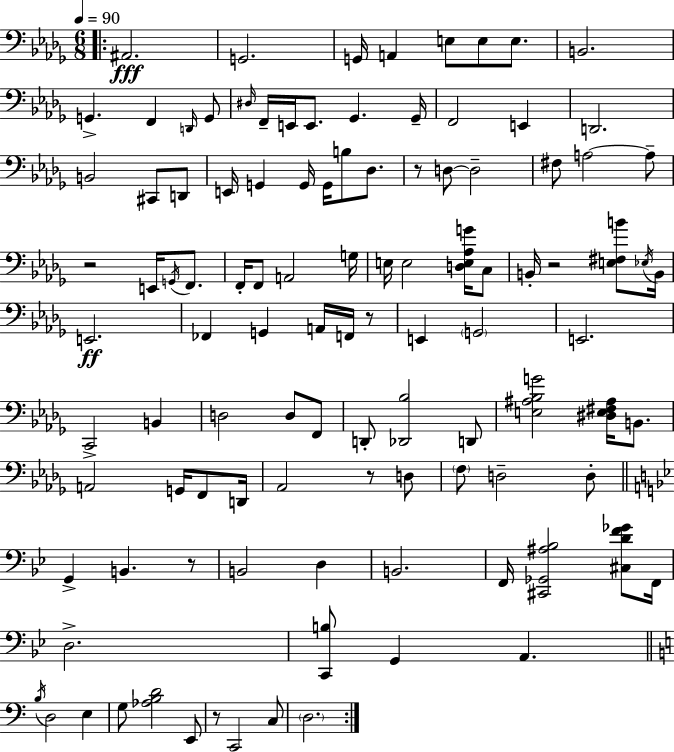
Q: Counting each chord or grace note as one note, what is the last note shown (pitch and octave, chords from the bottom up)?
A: D3